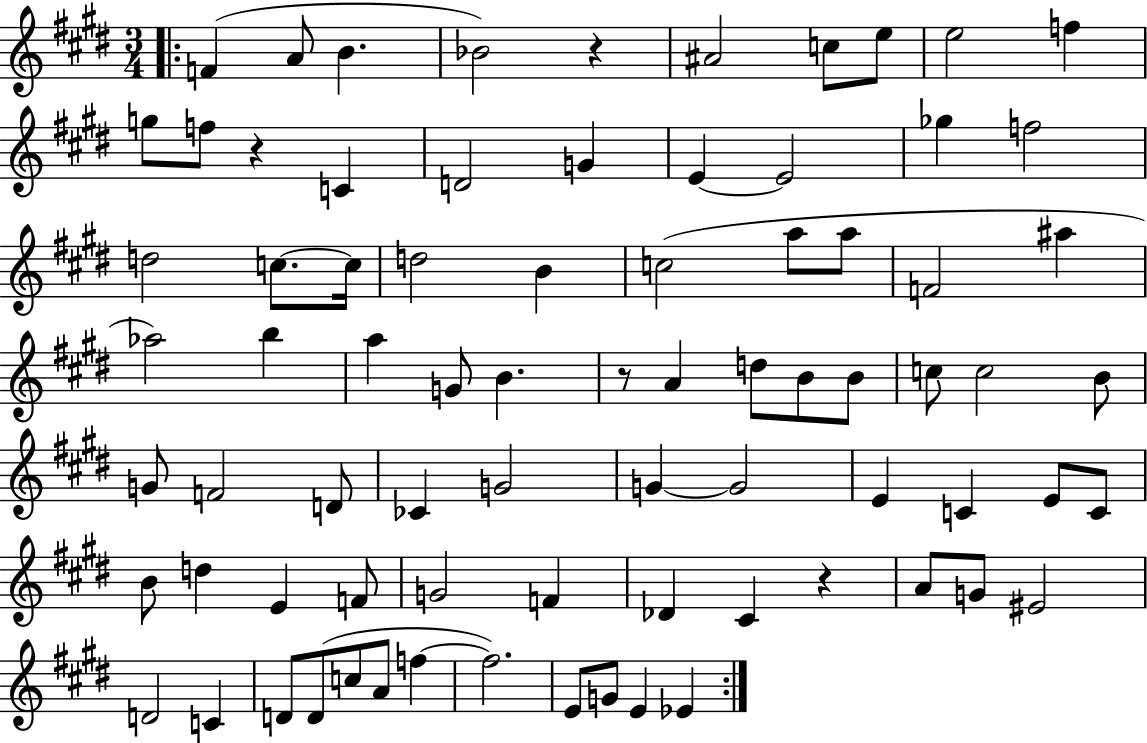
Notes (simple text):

F4/q A4/e B4/q. Bb4/h R/q A#4/h C5/e E5/e E5/h F5/q G5/e F5/e R/q C4/q D4/h G4/q E4/q E4/h Gb5/q F5/h D5/h C5/e. C5/s D5/h B4/q C5/h A5/e A5/e F4/h A#5/q Ab5/h B5/q A5/q G4/e B4/q. R/e A4/q D5/e B4/e B4/e C5/e C5/h B4/e G4/e F4/h D4/e Cb4/q G4/h G4/q G4/h E4/q C4/q E4/e C4/e B4/e D5/q E4/q F4/e G4/h F4/q Db4/q C#4/q R/q A4/e G4/e E#4/h D4/h C4/q D4/e D4/e C5/e A4/e F5/q F5/h. E4/e G4/e E4/q Eb4/q